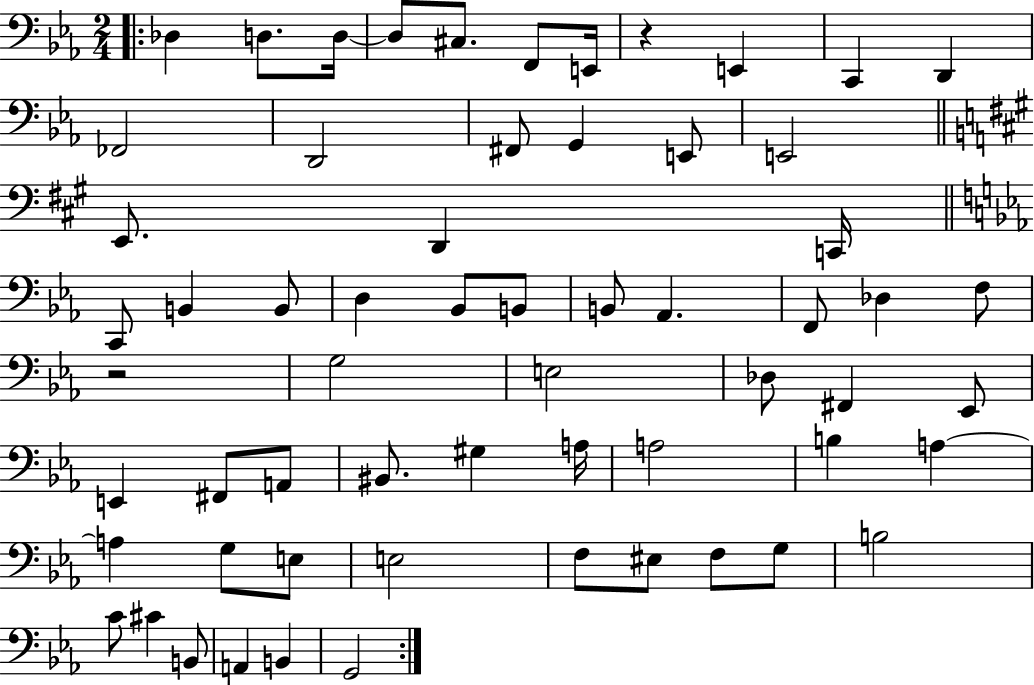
Db3/q D3/e. D3/s D3/e C#3/e. F2/e E2/s R/q E2/q C2/q D2/q Fb2/h D2/h F#2/e G2/q E2/e E2/h E2/e. D2/q C2/s C2/e B2/q B2/e D3/q Bb2/e B2/e B2/e Ab2/q. F2/e Db3/q F3/e R/h G3/h E3/h Db3/e F#2/q Eb2/e E2/q F#2/e A2/e B#2/e. G#3/q A3/s A3/h B3/q A3/q A3/q G3/e E3/e E3/h F3/e E#3/e F3/e G3/e B3/h C4/e C#4/q B2/e A2/q B2/q G2/h